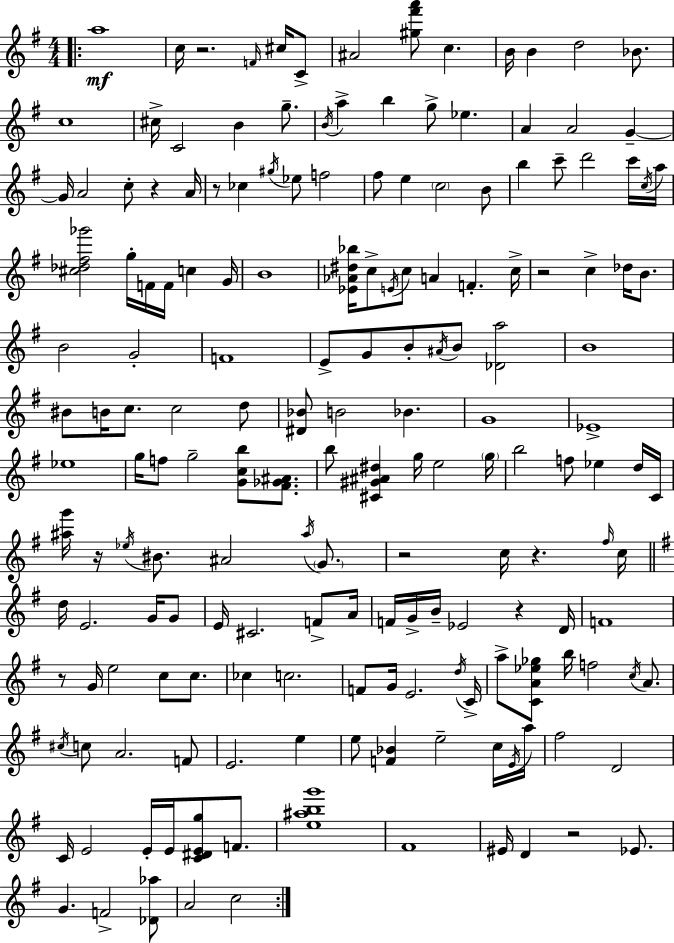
A5/w C5/s R/h. {F4/s} C#5/s C4/e A#4/h [G#5,F#6,A6]/e C5/q. B4/s B4/q D5/h Bb4/e. C5/w C#5/s C4/h B4/q G5/e. {B4/s} A5/q B5/q G5/e Eb5/q. A4/q A4/h G4/q G4/s A4/h C5/e R/q A4/s R/e Cb5/q {G#5/s} Eb5/e F5/h F#5/e E5/q C5/h B4/e B5/q C6/e D6/h C6/s {C5/s} A5/s [C#5,Db5,F#5,Gb6]/h G5/s F4/s F4/s C5/q G4/s B4/w [Eb4,Ab4,D#5,Bb5]/s C5/e {E4/s} C5/e A4/q F4/q. C5/s R/h C5/q Db5/s B4/e. B4/h G4/h F4/w E4/e G4/e B4/e {A#4/s} B4/e [Db4,A5]/h B4/w B#4/e B4/s C5/e. C5/h D5/e [D#4,Bb4]/e B4/h Bb4/q. G4/w Eb4/w Eb5/w G5/s F5/e G5/h [G4,C5,B5]/e [F#4,Gb4,A#4]/e. B5/e [C#4,G#4,A#4,D#5]/q G5/s E5/h G5/s B5/h F5/e Eb5/q D5/s C4/s [A#5,G6]/s R/s {Eb5/s} B#4/e. A#4/h {A#5/s} G4/e. R/h C5/s R/q. {F#5/s} C5/s D5/s E4/h. G4/s G4/e E4/s C#4/h. F4/e A4/s F4/s G4/s B4/s Eb4/h R/q D4/s F4/w R/e G4/s E5/h C5/e C5/e. Cb5/q C5/h. F4/e G4/s E4/h. {D5/s} C4/s A5/e [C4,A4,Eb5,Gb5]/e B5/s F5/h {C5/s} A4/e. {C#5/s} C5/e A4/h. F4/e E4/h. E5/q E5/e [F4,Bb4]/q E5/h C5/s {E4/s} A5/s F#5/h D4/h C4/s E4/h E4/s E4/s [C4,D#4,E4,G5]/e F4/e. [E5,A#5,B5,G6]/w F#4/w E#4/s D4/q R/h Eb4/e. G4/q. F4/h [Db4,Ab5]/e A4/h C5/h